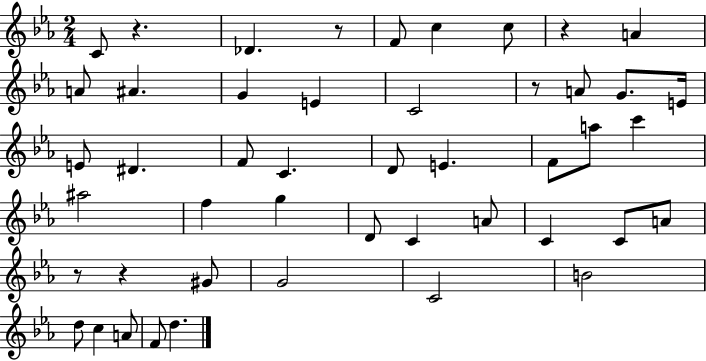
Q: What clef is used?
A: treble